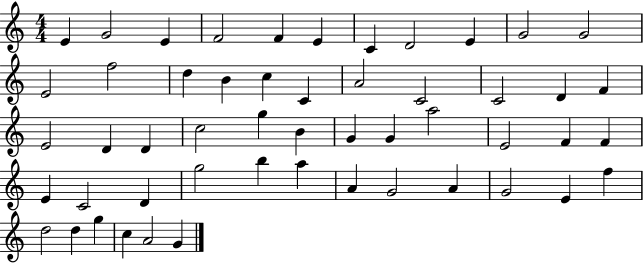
X:1
T:
M:4/4
L:1/8
K:C
E2 G4 E2 | F4 F2 E2 | C2 D4 E2 | G4 G4 |
E4 f4 | d2 B2 c2 C2 | A4 C4 | C4 D2 F2 |
E4 D2 D2 | c4 g2 B2 | G2 G2 a4 | E4 F2 F2 |
E2 C4 D2 | g4 b2 a2 | A2 G4 A2 | G4 E2 f2 |
d4 d2 g2 | c2 A4 G2 |]